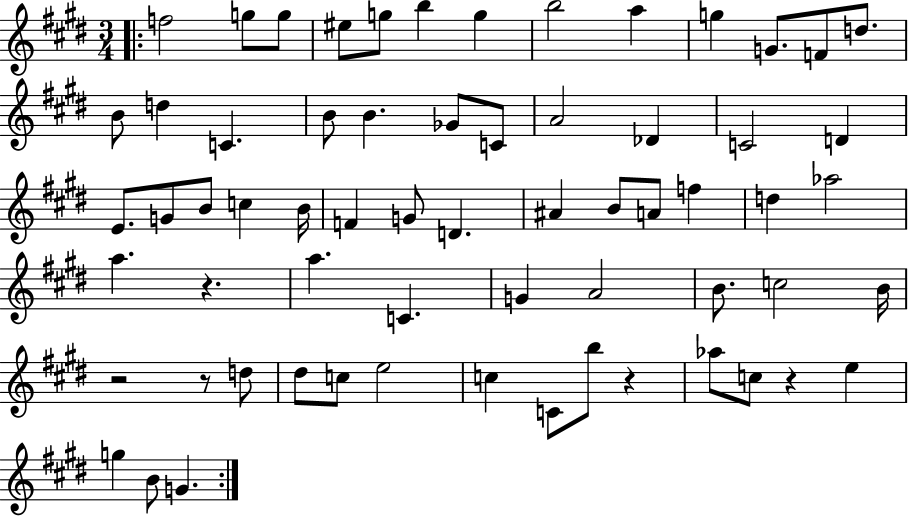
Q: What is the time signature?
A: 3/4